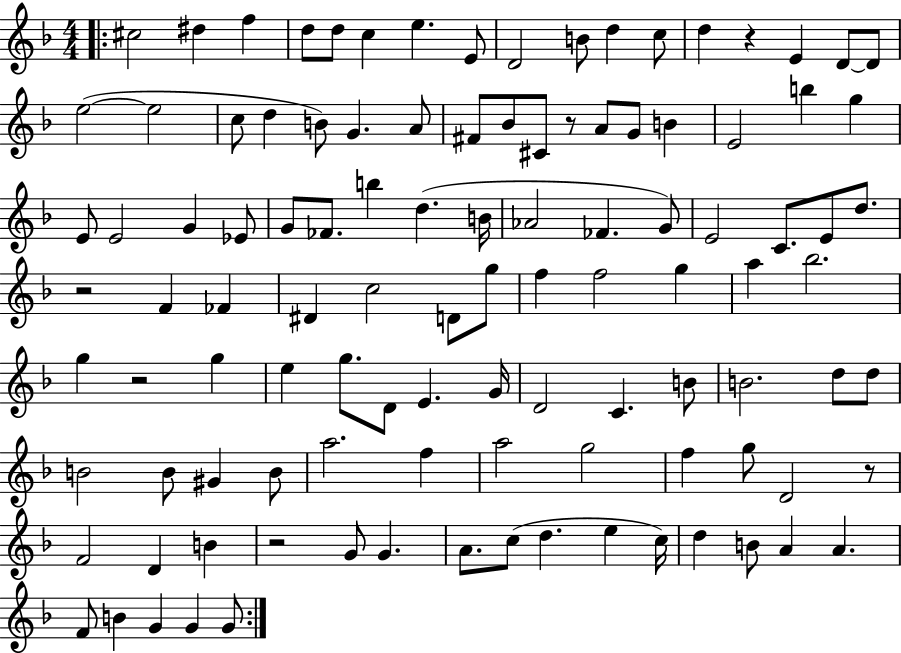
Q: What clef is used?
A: treble